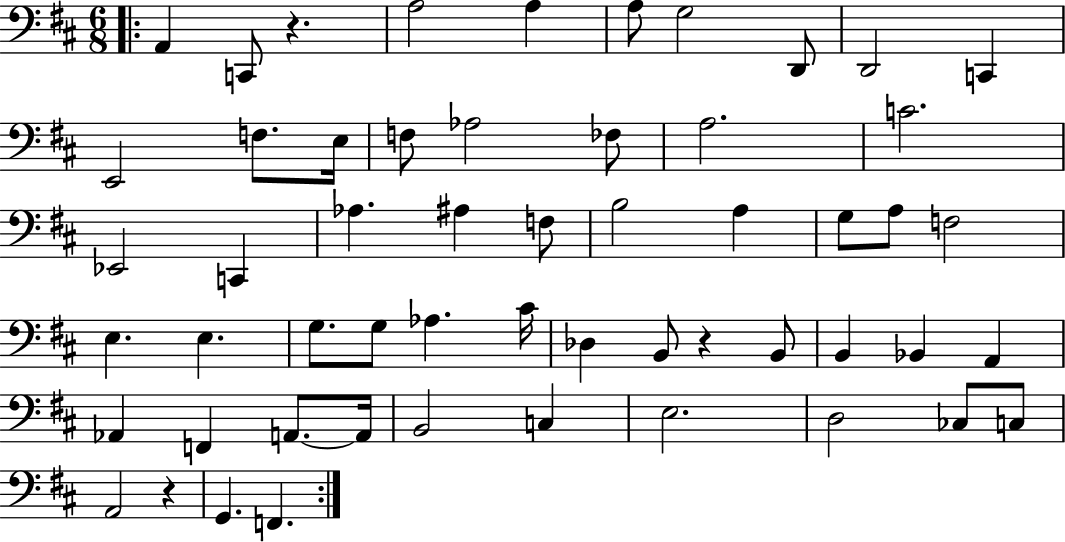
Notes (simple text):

A2/q C2/e R/q. A3/h A3/q A3/e G3/h D2/e D2/h C2/q E2/h F3/e. E3/s F3/e Ab3/h Fb3/e A3/h. C4/h. Eb2/h C2/q Ab3/q. A#3/q F3/e B3/h A3/q G3/e A3/e F3/h E3/q. E3/q. G3/e. G3/e Ab3/q. C#4/s Db3/q B2/e R/q B2/e B2/q Bb2/q A2/q Ab2/q F2/q A2/e. A2/s B2/h C3/q E3/h. D3/h Cb3/e C3/e A2/h R/q G2/q. F2/q.